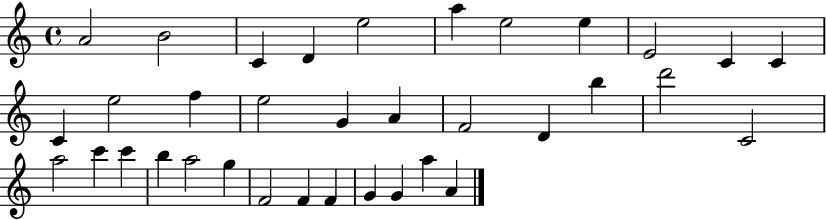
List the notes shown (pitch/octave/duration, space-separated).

A4/h B4/h C4/q D4/q E5/h A5/q E5/h E5/q E4/h C4/q C4/q C4/q E5/h F5/q E5/h G4/q A4/q F4/h D4/q B5/q D6/h C4/h A5/h C6/q C6/q B5/q A5/h G5/q F4/h F4/q F4/q G4/q G4/q A5/q A4/q